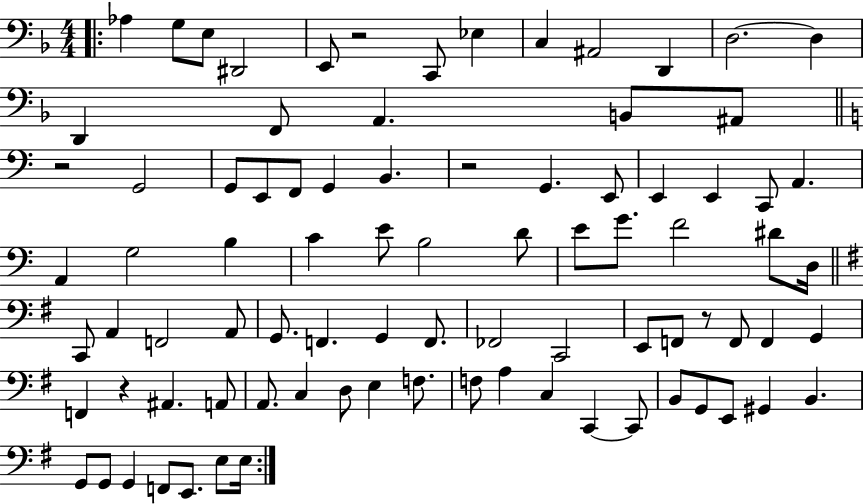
X:1
T:
M:4/4
L:1/8
K:F clef=bass
|: _A,2 G, E, ^D,,4 | E,, z4 C,, _E,2 | C,2 ^A,,4 D,,2 | D,6- D,2 |
D,,2 F,, A,,3 =B,, ^A,, ||
K:Am clef=bass
z4 G,,4 | G,, E,, F,, G,,2 B,,3 | z4 G,,3 E,, | E,,2 E,,2 C,, A,,3 |
A,,2 G,4 B,2 | C2 E B,4 D | E G3/2 F4 ^D =D,/2 ||
K:G clef=bass
C,, A,,2 =F,,4 A,, | G,,3/2 =F,,3 G,,2 =F,,3/2 | _F,,4 C,,4 | E,, =F,, z =F,, =F,,2 G,,2 |
=F,,2 z2 ^A,,3 =A,, | A,,3/2 C,2 D, E,2 =F,3/2 | =F, A,2 C,2 C,,2- C,, | B,, G,, E,, ^G,,2 B,,3 |
G,, G,, G,,2 =F,, E,,3/2 E, E,/2 :|